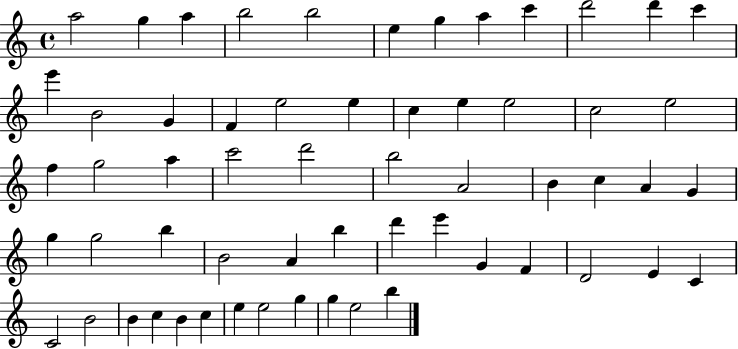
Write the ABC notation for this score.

X:1
T:
M:C
L:1/8
K:C
a4 g2 a2 | b4 b4 | e2 g2 a2 c'2 | d'4 d'2 c'2 |
e'2 B4 G2 | F2 e4 e2 | c2 e2 e4 | c4 e4 |
f2 g4 a2 | c'4 d'4 | b4 A4 | B2 c2 A2 G2 |
g2 g4 b2 | B4 A2 b2 | d'2 e'2 G2 F2 | D4 E2 C2 |
C4 B4 | B2 c2 B2 c2 | e2 e4 g2 | g2 e4 b2 |]